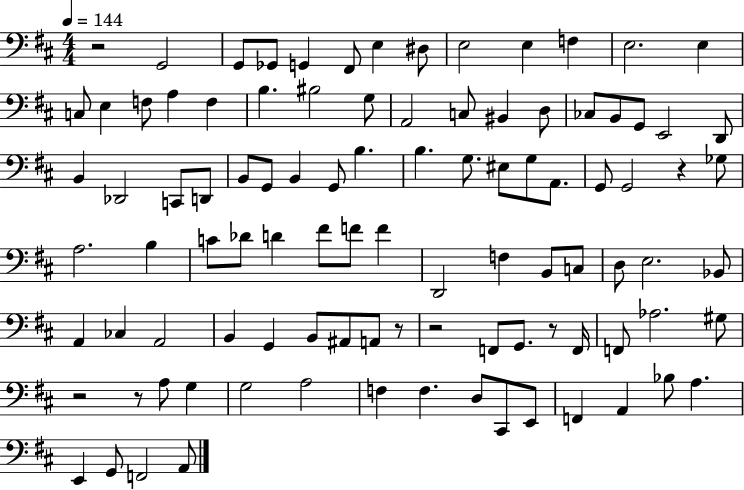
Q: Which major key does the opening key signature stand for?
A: D major